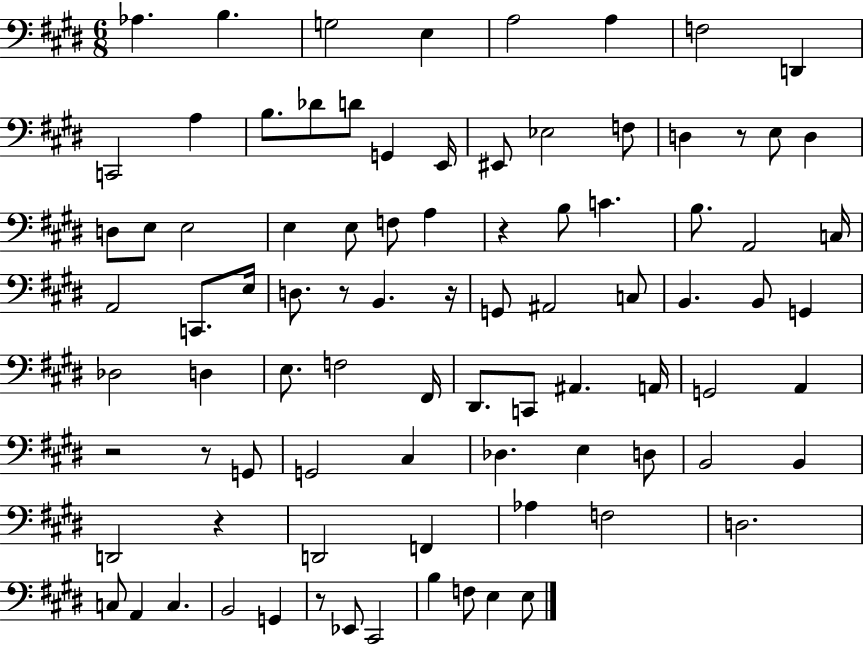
Ab3/q. B3/q. G3/h E3/q A3/h A3/q F3/h D2/q C2/h A3/q B3/e. Db4/e D4/e G2/q E2/s E#2/e Eb3/h F3/e D3/q R/e E3/e D3/q D3/e E3/e E3/h E3/q E3/e F3/e A3/q R/q B3/e C4/q. B3/e. A2/h C3/s A2/h C2/e. E3/s D3/e. R/e B2/q. R/s G2/e A#2/h C3/e B2/q. B2/e G2/q Db3/h D3/q E3/e. F3/h F#2/s D#2/e. C2/e A#2/q. A2/s G2/h A2/q R/h R/e G2/e G2/h C#3/q Db3/q. E3/q D3/e B2/h B2/q D2/h R/q D2/h F2/q Ab3/q F3/h D3/h. C3/e A2/q C3/q. B2/h G2/q R/e Eb2/e C#2/h B3/q F3/e E3/q E3/e